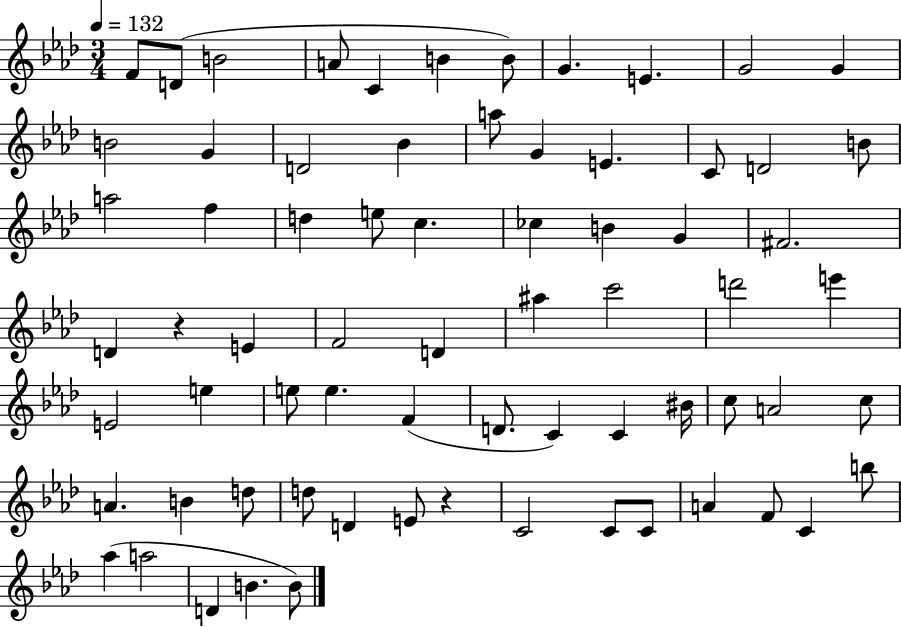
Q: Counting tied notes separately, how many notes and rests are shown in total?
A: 70